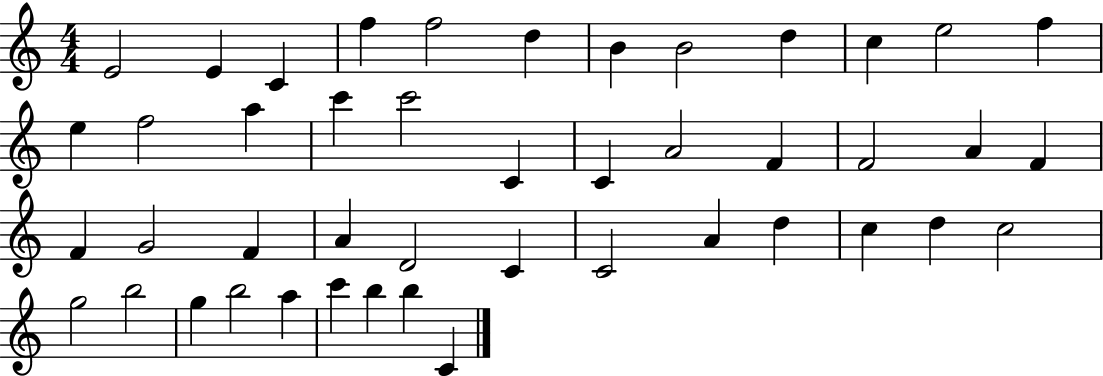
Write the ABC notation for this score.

X:1
T:
M:4/4
L:1/8
K:C
E4 E2 C2 | f2 f4 d2 | B2 B4 d2 | c2 e4 f2 |
e2 f4 a2 | c'2 c'4 C2 | C2 A4 F2 | F4 A2 F2 |
F2 G4 F2 | A2 D4 C2 | C4 A2 d2 | c2 d2 c4 |
g4 b4 | g2 b4 a2 | c'2 b2 b2 C2 |]